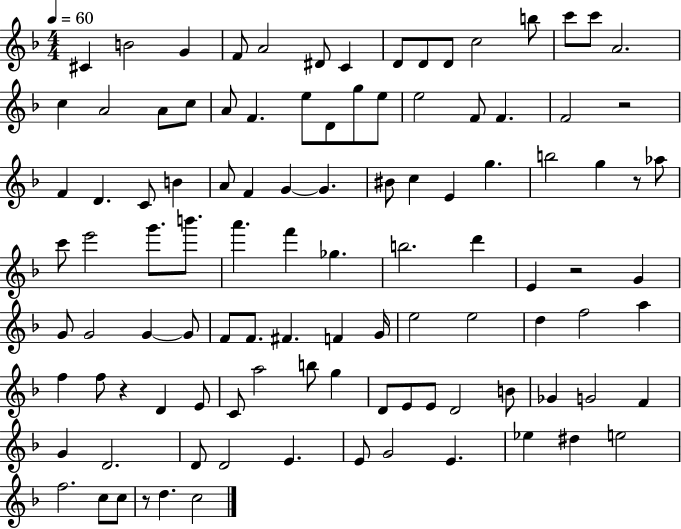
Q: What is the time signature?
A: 4/4